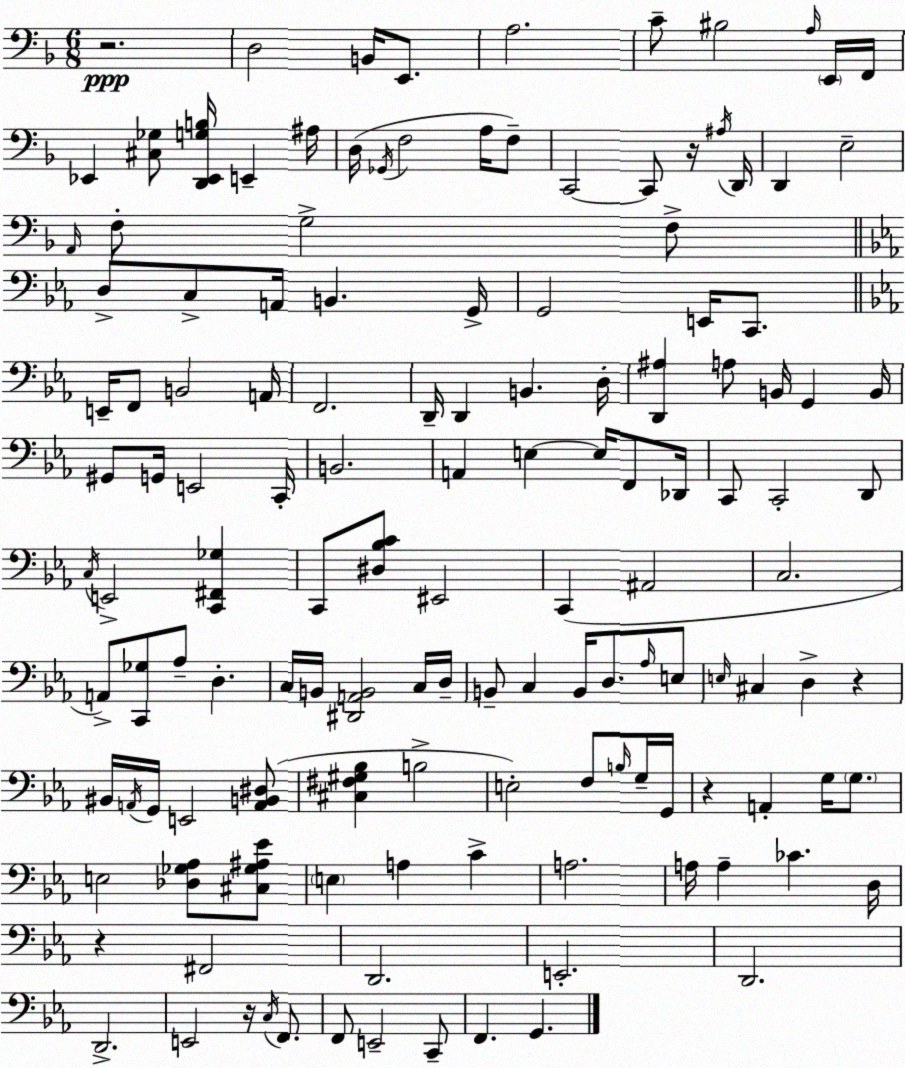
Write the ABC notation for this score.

X:1
T:
M:6/8
L:1/8
K:Dm clef=bass
!ppp!z6 | D,4 =B,,/2 E,,3/2 | A,6 | !tenuto!C ^B,4 {A,/2} E,,/2 F,,/2 |
_E,,2 [^C,_G,] [D,,_E,,=G,=B,]/2 !tenuto!=E,,2 ^A,/2 | (D,/2 {/_G,,/2} F,4 A,/2 !tenuto!F,) | C,,4- C,, z/2 {/^A,/2} D,,/2 | D,,2 !tenuto!E,4 |
{A,,/2} .F, !accent!G,4 !accent!F, ||
K:Cm clef=bass
!accent!D, !accent!C, =A,,/2 =B,,3 !accent!G,,/2 | G,,4 =E,,/2 C,,3/2 ||
K:Eb clef=bass
!tenuto!=E,,/2 F,, =B,,4 =A,,/2 | F,,6 | !tenuto!D,,/2 D,,2 =B,,3 .D,/2 | [D,,^A,]2 =A, =B,,/2 G,,2 =B,,/2 |
^G,, =G,,/2 =E,,4 .C,,/2 | =B,,6 | =A,,2 =E,2- =E,/2 F,, _D,,/2 | C,, .C,,4 D,, |
{/C,/2} !accent!=E,,4 [C,,^F,,_G,]2 | C,, [^D,B,C] ^E,,4 | (C,,2 ^A,,4 | C,6 |
!accent!=A,,) [C,,_G,] !tenuto!_A, .D,3 | C,/2 =B,,/2 [^D,,=A,,=B,,]4 C,/2 !tenuto!=D,/2 | !tenuto!=B,, C,2 =B,,/2 D,3/2 {A,/2} =E, | {=E,/2} ^C,2 !accent!D,2 z2 |
^B,,/2 {/=A,,/2} G,,/2 =E,,4 ([=A,,=B,,^D,] | [^C,^F,^G,B,]2 !accent!=B,4 | .=E,4) F, {=B,/2} !tenuto!G,/2 G,,/2 | z2 .=A,,2 G,/2 G,3/2 |
=E,4 [_D,_G,A,] [^C,_G,^A,_E] | =E,2 =A,2 !accent!C2 | =A,6 | =A,/2 !tenuto!=A,2 _C3 D,/2 |
z2 ^F,,4 | D,,6 | .=E,,6 | D,,6 |
!accent!D,,6 | =E,,4 z/2 {/C,/2} F,,3/2 | F,, !tenuto!=E,,4 !tenuto!C,, | F,,3 G,,3 |]